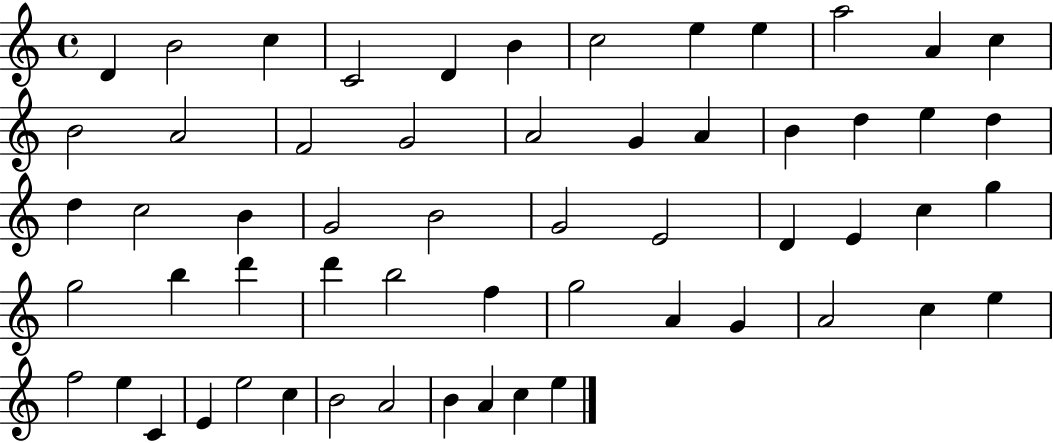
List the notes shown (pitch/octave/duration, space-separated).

D4/q B4/h C5/q C4/h D4/q B4/q C5/h E5/q E5/q A5/h A4/q C5/q B4/h A4/h F4/h G4/h A4/h G4/q A4/q B4/q D5/q E5/q D5/q D5/q C5/h B4/q G4/h B4/h G4/h E4/h D4/q E4/q C5/q G5/q G5/h B5/q D6/q D6/q B5/h F5/q G5/h A4/q G4/q A4/h C5/q E5/q F5/h E5/q C4/q E4/q E5/h C5/q B4/h A4/h B4/q A4/q C5/q E5/q